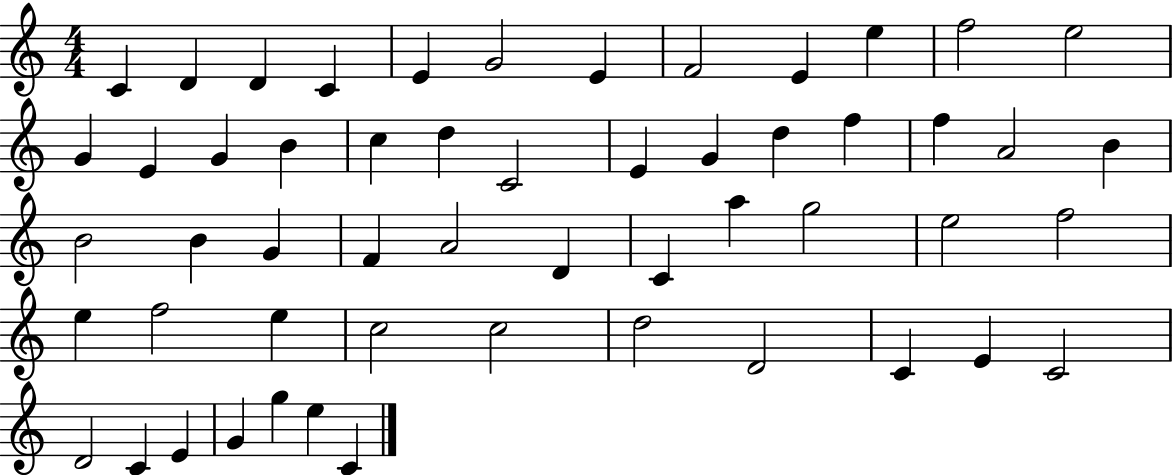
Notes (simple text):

C4/q D4/q D4/q C4/q E4/q G4/h E4/q F4/h E4/q E5/q F5/h E5/h G4/q E4/q G4/q B4/q C5/q D5/q C4/h E4/q G4/q D5/q F5/q F5/q A4/h B4/q B4/h B4/q G4/q F4/q A4/h D4/q C4/q A5/q G5/h E5/h F5/h E5/q F5/h E5/q C5/h C5/h D5/h D4/h C4/q E4/q C4/h D4/h C4/q E4/q G4/q G5/q E5/q C4/q